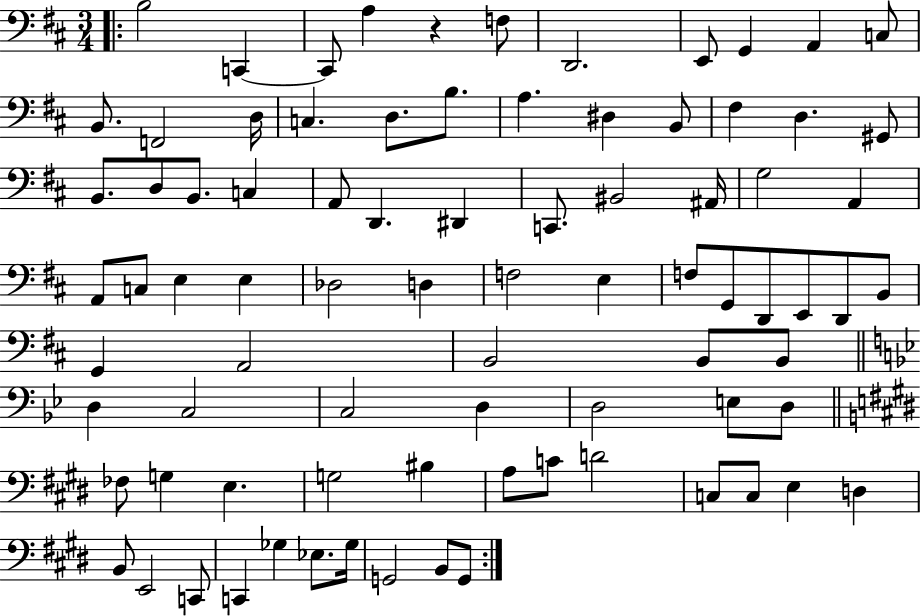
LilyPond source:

{
  \clef bass
  \numericTimeSignature
  \time 3/4
  \key d \major
  \repeat volta 2 { \bar ".|:" b2 c,4~ | c,8 a4 r4 f8 | d,2. | e,8 g,4 a,4 c8 | \break b,8. f,2 d16 | c4. d8. b8. | a4. dis4 b,8 | fis4 d4. gis,8 | \break b,8. d8 b,8. c4 | a,8 d,4. dis,4 | c,8. bis,2 ais,16 | g2 a,4 | \break a,8 c8 e4 e4 | des2 d4 | f2 e4 | f8 g,8 d,8 e,8 d,8 b,8 | \break g,4 a,2 | b,2 b,8 b,8 | \bar "||" \break \key g \minor d4 c2 | c2 d4 | d2 e8 d8 | \bar "||" \break \key e \major fes8 g4 e4. | g2 bis4 | a8 c'8 d'2 | c8 c8 e4 d4 | \break b,8 e,2 c,8 | c,4 ges4 ees8. ges16 | g,2 b,8 g,8 | }
}